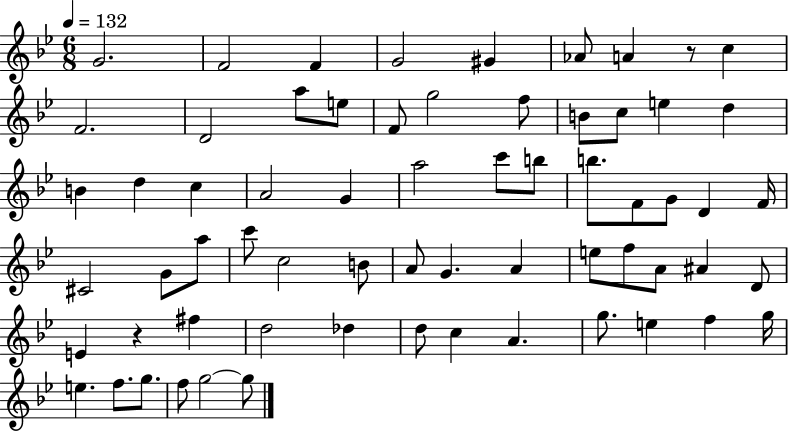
{
  \clef treble
  \numericTimeSignature
  \time 6/8
  \key bes \major
  \tempo 4 = 132
  g'2. | f'2 f'4 | g'2 gis'4 | aes'8 a'4 r8 c''4 | \break f'2. | d'2 a''8 e''8 | f'8 g''2 f''8 | b'8 c''8 e''4 d''4 | \break b'4 d''4 c''4 | a'2 g'4 | a''2 c'''8 b''8 | b''8. f'8 g'8 d'4 f'16 | \break cis'2 g'8 a''8 | c'''8 c''2 b'8 | a'8 g'4. a'4 | e''8 f''8 a'8 ais'4 d'8 | \break e'4 r4 fis''4 | d''2 des''4 | d''8 c''4 a'4. | g''8. e''4 f''4 g''16 | \break e''4. f''8. g''8. | f''8 g''2~ g''8 | \bar "|."
}